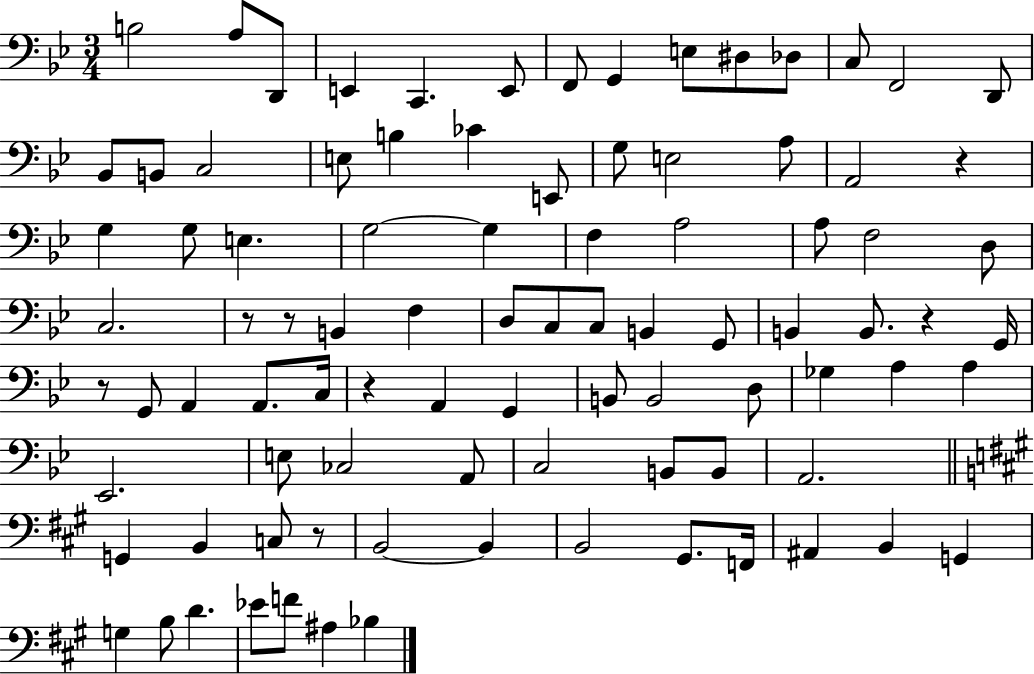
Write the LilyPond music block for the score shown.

{
  \clef bass
  \numericTimeSignature
  \time 3/4
  \key bes \major
  b2 a8 d,8 | e,4 c,4. e,8 | f,8 g,4 e8 dis8 des8 | c8 f,2 d,8 | \break bes,8 b,8 c2 | e8 b4 ces'4 e,8 | g8 e2 a8 | a,2 r4 | \break g4 g8 e4. | g2~ g4 | f4 a2 | a8 f2 d8 | \break c2. | r8 r8 b,4 f4 | d8 c8 c8 b,4 g,8 | b,4 b,8. r4 g,16 | \break r8 g,8 a,4 a,8. c16 | r4 a,4 g,4 | b,8 b,2 d8 | ges4 a4 a4 | \break ees,2. | e8 ces2 a,8 | c2 b,8 b,8 | a,2. | \break \bar "||" \break \key a \major g,4 b,4 c8 r8 | b,2~ b,4 | b,2 gis,8. f,16 | ais,4 b,4 g,4 | \break g4 b8 d'4. | ees'8 f'8 ais4 bes4 | \bar "|."
}